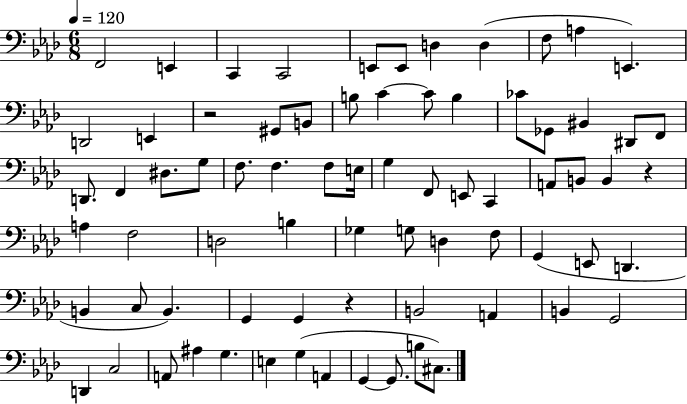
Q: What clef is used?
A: bass